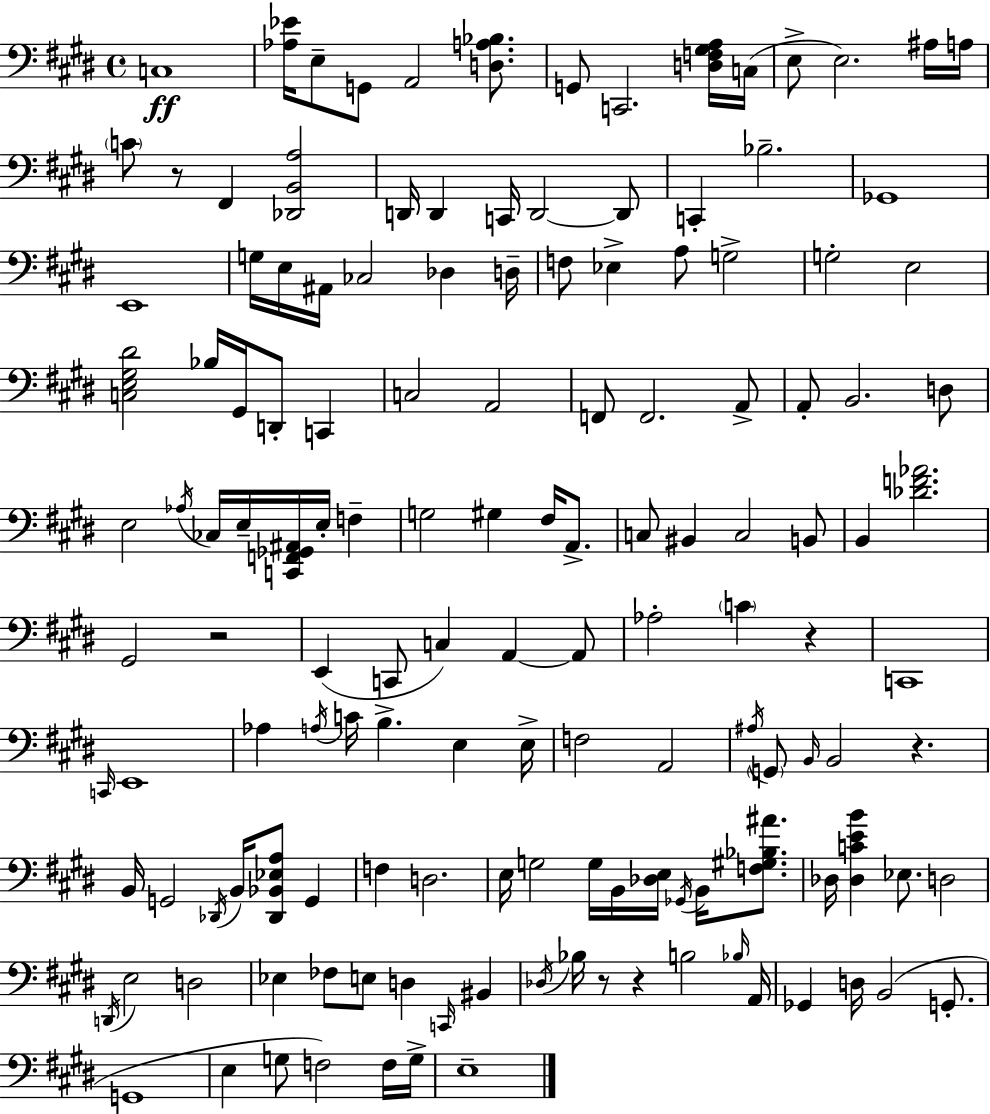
{
  \clef bass
  \time 4/4
  \defaultTimeSignature
  \key e \major
  c1\ff | <aes ees'>16 e8-- g,8 a,2 <d a bes>8. | g,8 c,2. <d f gis a>16 c16( | e8-> e2.) ais16 a16 | \break \parenthesize c'8 r8 fis,4 <des, b, a>2 | d,16 d,4 c,16 d,2~ d,8 | c,4-. bes2.-- | ges,1 | \break e,1 | g16 e16 ais,16 ces2 des4 d16-- | f8 ees4-> a8 g2-> | g2-. e2 | \break <c e gis dis'>2 bes16 gis,16 d,8-. c,4 | c2 a,2 | f,8 f,2. a,8-> | a,8-. b,2. d8 | \break e2 \acciaccatura { aes16 } ces16 e16-- <c, f, ges, ais,>16 e16-. f4-- | g2 gis4 fis16 a,8.-> | c8 bis,4 c2 b,8 | b,4 <des' f' aes'>2. | \break gis,2 r2 | e,4( c,8 c4) a,4~ a,8 | aes2-. \parenthesize c'4 r4 | c,1 | \break \grace { c,16 } e,1 | aes4 \acciaccatura { a16 } c'16 b4.-> e4 e16-> | f2 a,2 | \acciaccatura { ais16 } \parenthesize g,8 \grace { b,16 } b,2 r4. | \break b,16 g,2 \acciaccatura { des,16 } b,16 <des, bes, ees a>8 g,4 | f4 d2. | e16 g2 g16 b,16 <des e>16 \acciaccatura { ges,16 } b,16 <f gis bes ais'>8. | des16 <des c' e' b'>4 ees8. d2 | \break \acciaccatura { d,16 } e2 d2 | ees4 fes8 e8 d4 \grace { c,16 } bis,4 | \acciaccatura { des16 } bes16 r8 r4 b2 \grace { bes16 } a,16 | ges,4 d16 b,2( g,8.-. | \break g,1 | e4 g8 f2) f16 g16-> | e1-- | \bar "|."
}